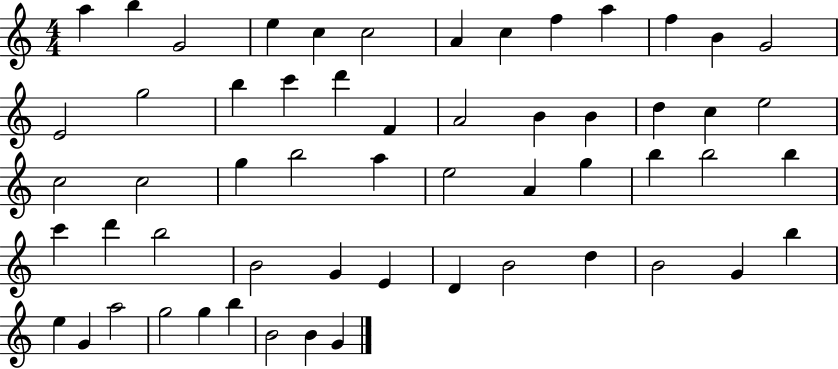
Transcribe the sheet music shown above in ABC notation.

X:1
T:
M:4/4
L:1/8
K:C
a2 b2 G4 | e2 c2 c4 | A2 c2 f2 a2 | f2 B2 G4 |
E4 g4 | b2 c'2 d'2 F2 | A4 B2 B2 | d2 c2 e4 |
c4 c4 | g2 b4 a2 | e4 A2 g2 | b2 b4 b2 |
c'2 d'2 b4 | B4 G2 E2 | D2 B4 d2 | B4 G2 b2 |
e2 G2 a4 | g4 g2 b2 | B4 B2 G2 |]